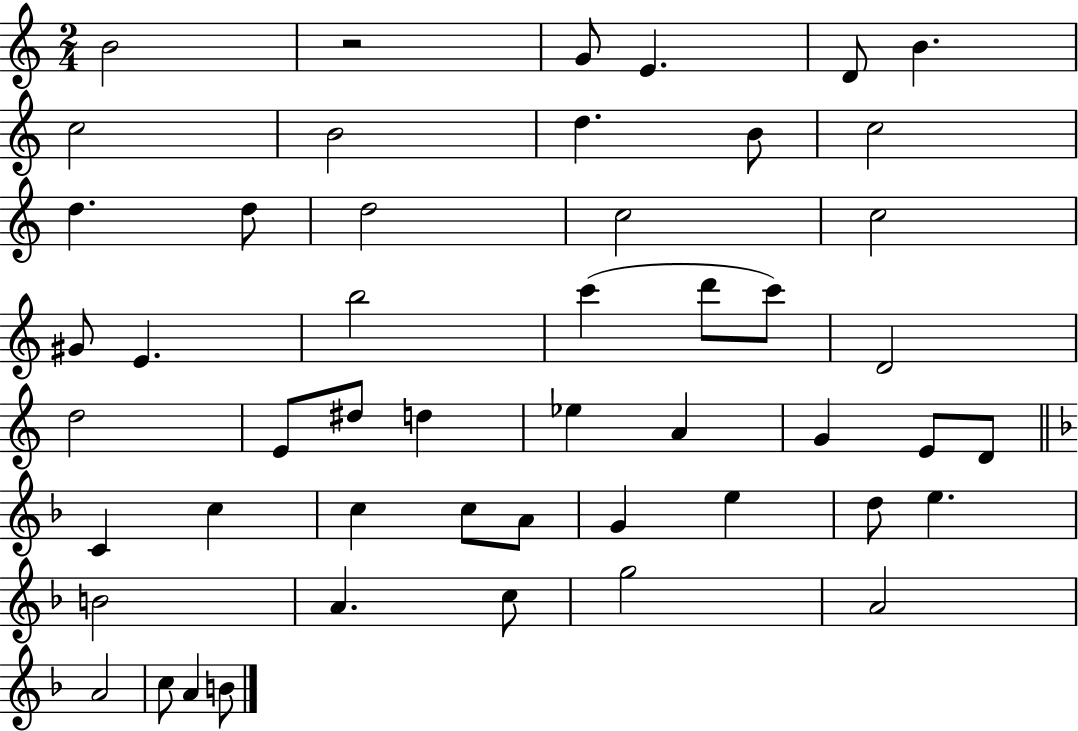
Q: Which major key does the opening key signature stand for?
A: C major